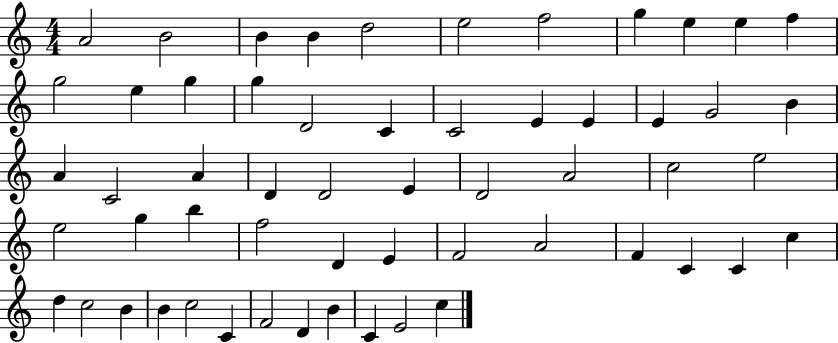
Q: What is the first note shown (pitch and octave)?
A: A4